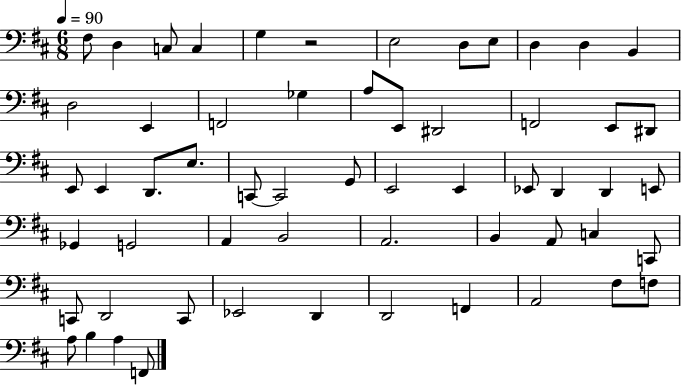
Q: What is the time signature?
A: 6/8